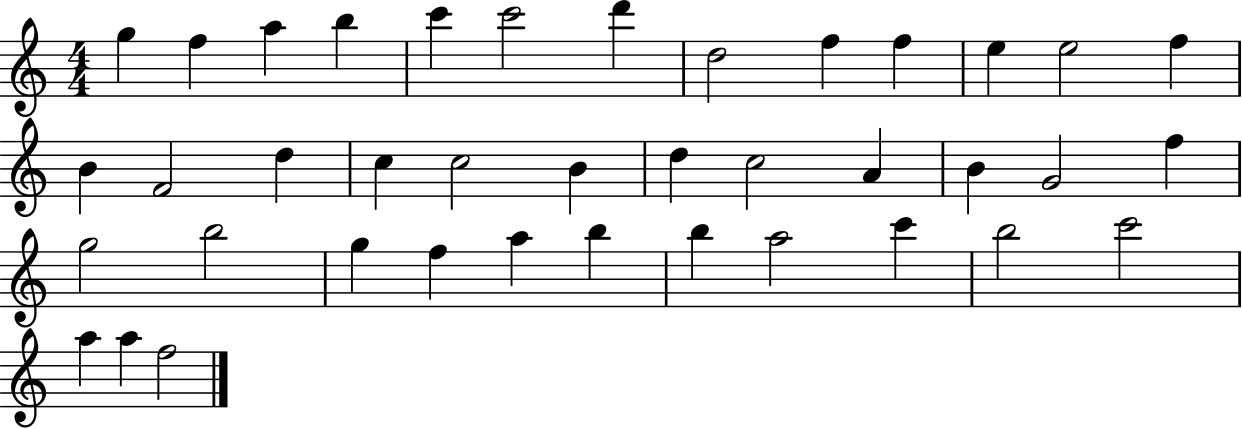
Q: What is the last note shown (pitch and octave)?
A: F5